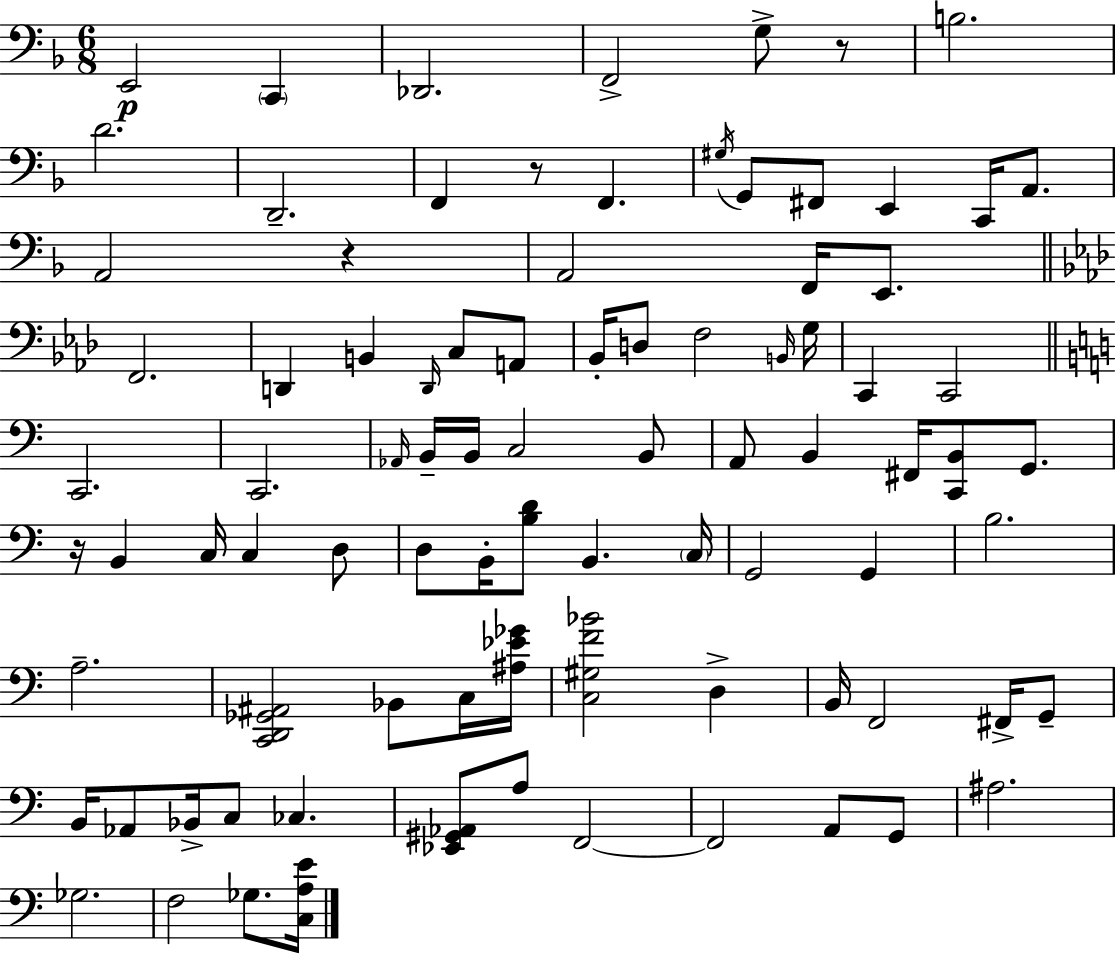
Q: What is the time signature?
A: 6/8